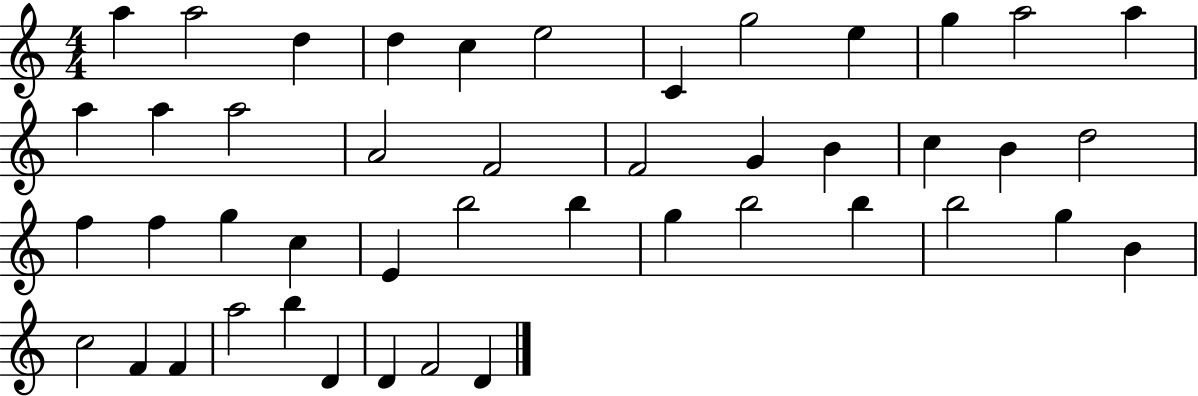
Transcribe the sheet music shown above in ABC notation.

X:1
T:
M:4/4
L:1/8
K:C
a2 a4 d2 | d2 c2 e4 | C2 g4 e2 | g2 a4 a2 |
a2 a2 a4 | A4 F4 | F4 G2 B2 | c2 B2 d4 |
f2 f2 g2 c2 | E2 b4 b2 | g2 b4 b2 | b4 g2 B2 |
c4 F2 F2 | a4 b2 D2 | D2 F4 D2 |]